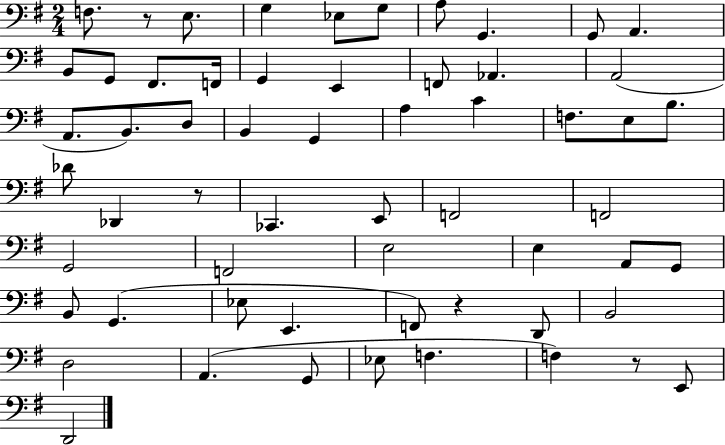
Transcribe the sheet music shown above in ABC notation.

X:1
T:
M:2/4
L:1/8
K:G clef=bass
=F,3/2 z E,3/2 | G,2 _E, G, | A, G,,3 | G,, A,,3 |
B,, G,, F,,3/2 =F,,/2 | G,,2 E,,2 | =F,, _A,,3 | (A,,4 |
A,,3/2 B,,3/2) D, | B,,2 G,,2 | A,2 C2 | =F,3/2 E, B,3/2 |
_D _D,,2 z | _C,,3 E,, | =F,,4 | =F,,4 |
G,,4 | =F,,4 | E,4 | E,2 A,, G,, |
B,, (G,,3 | _E, =E,,3 | =F,,) z2 D,, | B,,4 |
D,4 | (A,,3 G,, | _E, =F,3 | =F,2) z E,, |
D,,4 |]